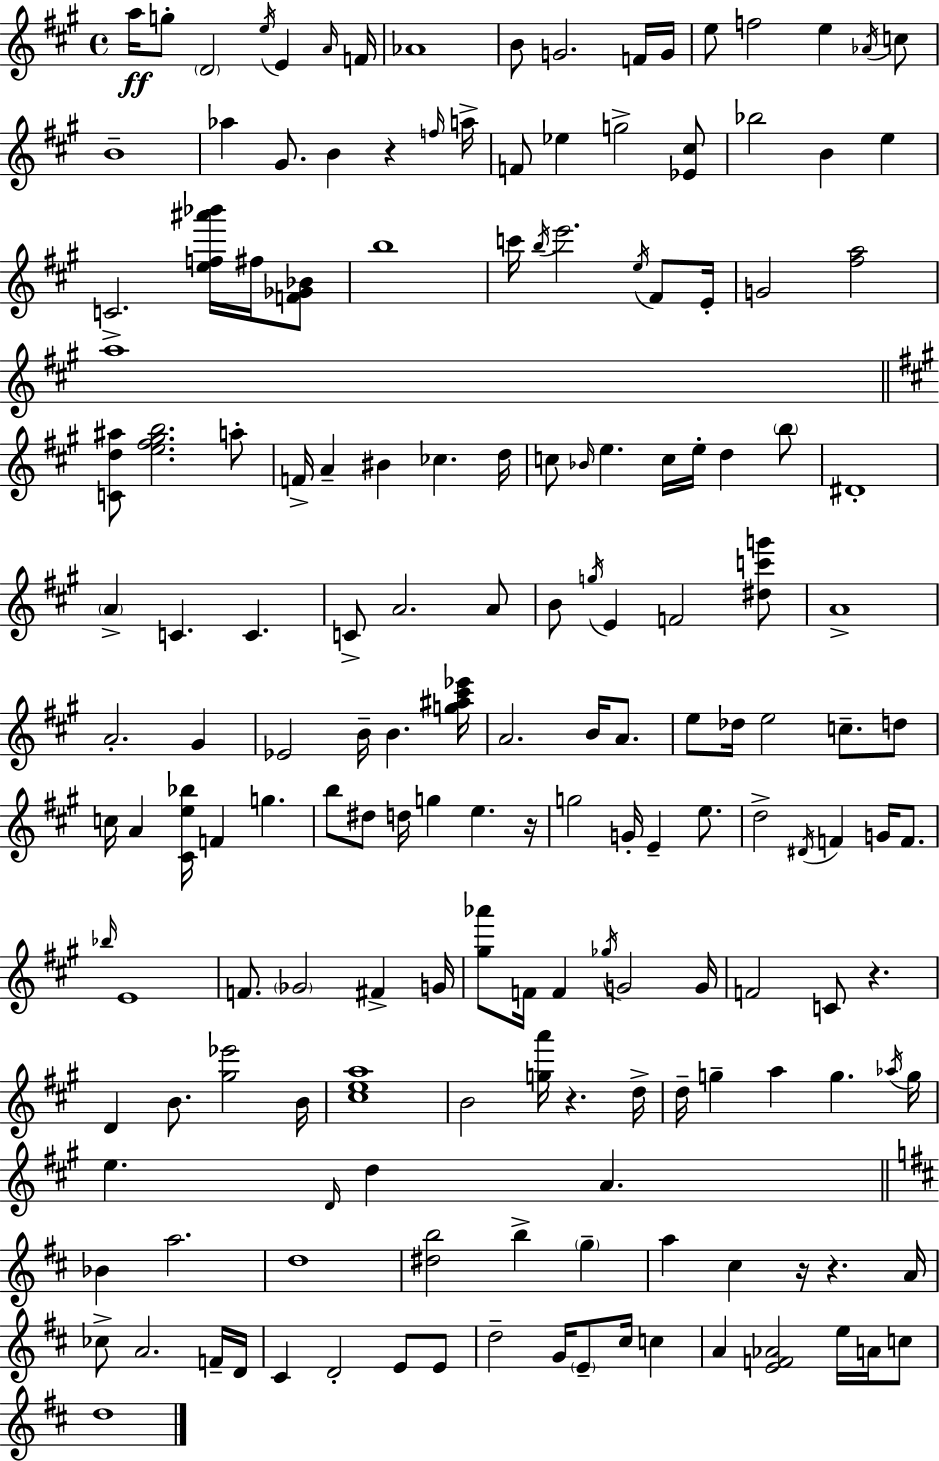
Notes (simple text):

A5/s G5/e D4/h {E5/s} E4/q {A4/s} F4/s Ab4/w B4/e G4/h. F4/s G4/s E5/e F5/h E5/q {Ab4/s} C5/e B4/w Ab5/q G#4/e. B4/q R/q {F5/s} A5/s F4/e Eb5/q G5/h [Eb4,C#5]/e Bb5/h B4/q E5/q C4/h. [E5,F5,A#6,Bb6]/s F#5/s [F4,Gb4,Bb4]/e B5/w C6/s {B5/s} E6/h. {E5/s} F#4/e E4/s G4/h [F#5,A5]/h A5/w [C4,D5,A#5]/e [E5,F#5,G#5,B5]/h. A5/e F4/s A4/q B#4/q Cb5/q. D5/s C5/e {Bb4/s} E5/q. C5/s E5/s D5/q B5/e D#4/w A4/q C4/q. C4/q. C4/e A4/h. A4/e B4/e {G5/s} E4/q F4/h [D#5,C6,G6]/e A4/w A4/h. G#4/q Eb4/h B4/s B4/q. [G5,A#5,C#6,Eb6]/s A4/h. B4/s A4/e. E5/e Db5/s E5/h C5/e. D5/e C5/s A4/q [C#4,E5,Bb5]/s F4/q G5/q. B5/e D#5/e D5/s G5/q E5/q. R/s G5/h G4/s E4/q E5/e. D5/h {D#4/s} F4/q G4/s F4/e. {Bb5/s} E4/w F4/e. Gb4/h F#4/q G4/s [G#5,Ab6]/e F4/s F4/q {Gb5/s} G4/h G4/s F4/h C4/e R/q. D4/q B4/e. [G#5,Eb6]/h B4/s [C#5,E5,A5]/w B4/h [G5,A6]/s R/q. D5/s D5/s G5/q A5/q G5/q. {Ab5/s} G5/s E5/q. {D4/s} D5/q A4/q. Bb4/q A5/h. D5/w [D#5,B5]/h B5/q G5/q A5/q C#5/q R/s R/q. A4/s Cb5/e A4/h. F4/s D4/s C#4/q D4/h E4/e E4/e D5/h G4/s E4/e C#5/s C5/q A4/q [E4,F4,Ab4]/h E5/s A4/s C5/e D5/w